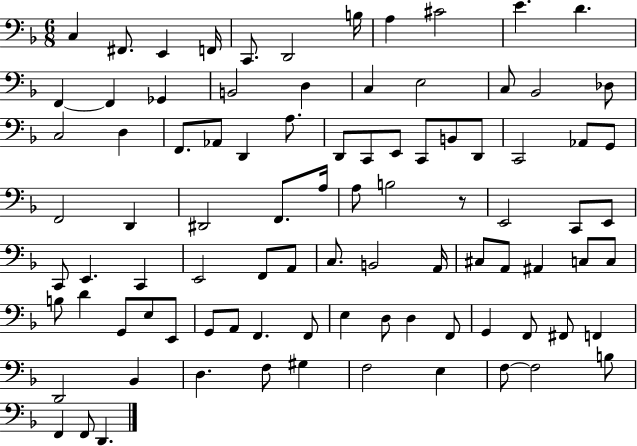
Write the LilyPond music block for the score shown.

{
  \clef bass
  \numericTimeSignature
  \time 6/8
  \key f \major
  c4 fis,8. e,4 f,16 | c,8. d,2 b16 | a4 cis'2 | e'4. d'4. | \break f,4~ f,4 ges,4 | b,2 d4 | c4 e2 | c8 bes,2 des8 | \break c2 d4 | f,8. aes,8 d,4 a8. | d,8 c,8 e,8 c,8 b,8 d,8 | c,2 aes,8 g,8 | \break f,2 d,4 | dis,2 f,8. a16 | a8 b2 r8 | e,2 c,8 e,8 | \break c,8 e,4. c,4 | e,2 f,8 a,8 | c8. b,2 a,16 | cis8 a,8 ais,4 c8 c8 | \break b8 d'4 g,8 e8 e,8 | g,8 a,8 f,4. f,8 | e4 d8 d4 f,8 | g,4 f,8 fis,8 f,4 | \break d,2 bes,4 | d4. f8 gis4 | f2 e4 | f8~ f2 b8 | \break f,4 f,8 d,4. | \bar "|."
}